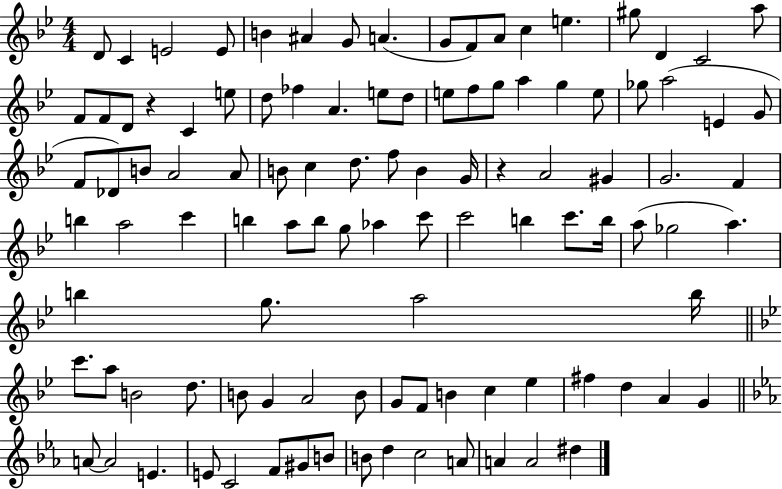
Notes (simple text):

D4/e C4/q E4/h E4/e B4/q A#4/q G4/e A4/q. G4/e F4/e A4/e C5/q E5/q. G#5/e D4/q C4/h A5/e F4/e F4/e D4/e R/q C4/q E5/e D5/e Fb5/q A4/q. E5/e D5/e E5/e F5/e G5/e A5/q G5/q E5/e Gb5/e A5/h E4/q G4/e F4/e Db4/e B4/e A4/h A4/e B4/e C5/q D5/e. F5/e B4/q G4/s R/q A4/h G#4/q G4/h. F4/q B5/q A5/h C6/q B5/q A5/e B5/e G5/e Ab5/q C6/e C6/h B5/q C6/e. B5/s A5/e Gb5/h A5/q. B5/q G5/e. A5/h B5/s C6/e. A5/e B4/h D5/e. B4/e G4/q A4/h B4/e G4/e F4/e B4/q C5/q Eb5/q F#5/q D5/q A4/q G4/q A4/e A4/h E4/q. E4/e C4/h F4/e G#4/e B4/e B4/e D5/q C5/h A4/e A4/q A4/h D#5/q